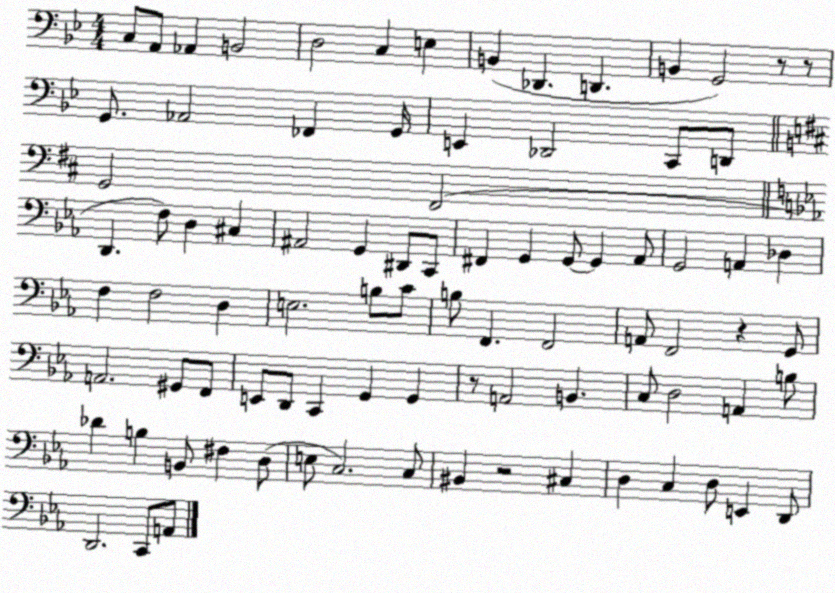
X:1
T:
M:4/4
L:1/8
K:Bb clef=bass
C, A,, _A,,2 =B,,4 | D,4 C,2 =E,2 | (=B,,2 _D,,3 =D,,3 | =B,,2 G,,4) z z |
G,,3/2 _A,,4 _F,,2 G,,/2 | =E,,2 _D,,4 C,, =D,, ||
K:D clef=bass
G,,4 (F,,4 ||
K:Cm clef=bass
D,,3 F,) D,2 ^C,2 | ^A,,4 G,,2 ^D,, C,, | ^F,,2 G,,2 G,,- G,,2 A,, | G,,4 =A,,2 _D,2 |
F,2 F,4 D,2 | =E,6 =B, C | =B, F,,3 F,,4 | =A,, F,,4 z2 G,, |
=A,,6 ^G,, F,, | =E,, D,, C,,2 G,,2 G,,2 | z =A,,4 =B,,3 | C, D,4 =A,,2 =B, |
_D2 =B,2 =B,, ^F,2 (=D, | =E, C,6) C, | ^B,,2 z4 ^C,2 | D,2 C,2 D, =E,,2 D,, |
D,,6 C,, =A,, |]